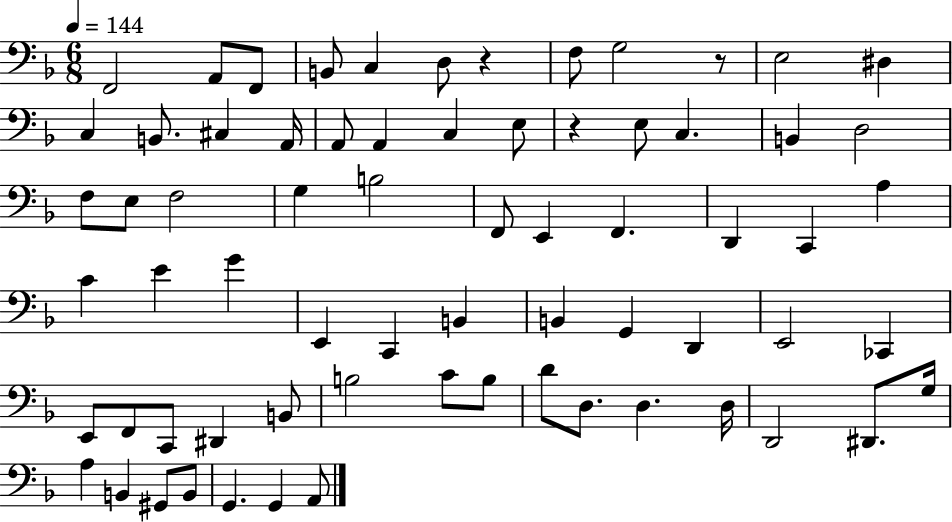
F2/h A2/e F2/e B2/e C3/q D3/e R/q F3/e G3/h R/e E3/h D#3/q C3/q B2/e. C#3/q A2/s A2/e A2/q C3/q E3/e R/q E3/e C3/q. B2/q D3/h F3/e E3/e F3/h G3/q B3/h F2/e E2/q F2/q. D2/q C2/q A3/q C4/q E4/q G4/q E2/q C2/q B2/q B2/q G2/q D2/q E2/h Cb2/q E2/e F2/e C2/e D#2/q B2/e B3/h C4/e B3/e D4/e D3/e. D3/q. D3/s D2/h D#2/e. G3/s A3/q B2/q G#2/e B2/e G2/q. G2/q A2/e